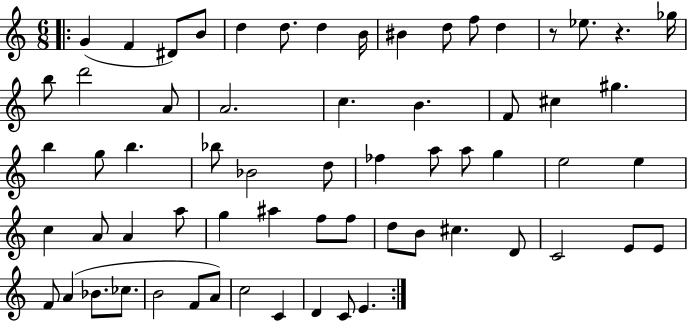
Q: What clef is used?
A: treble